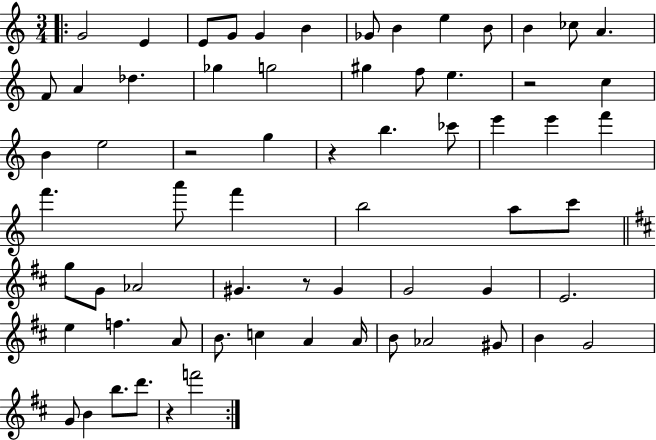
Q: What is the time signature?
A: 3/4